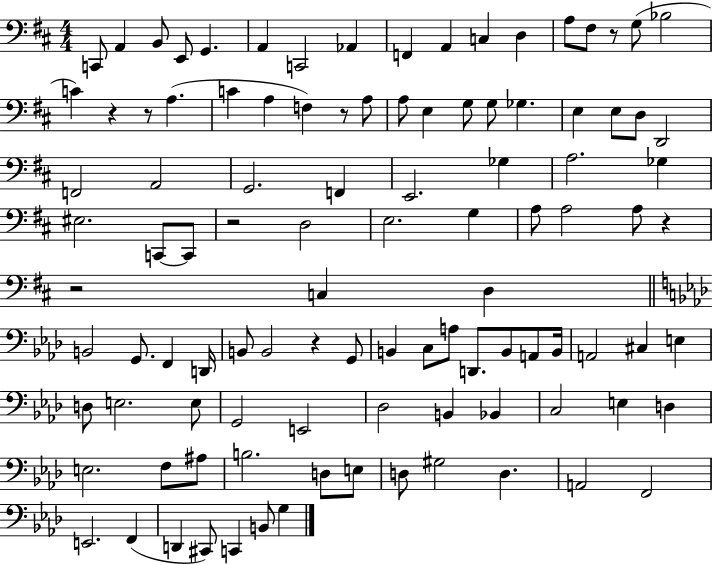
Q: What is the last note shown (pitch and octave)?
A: G3